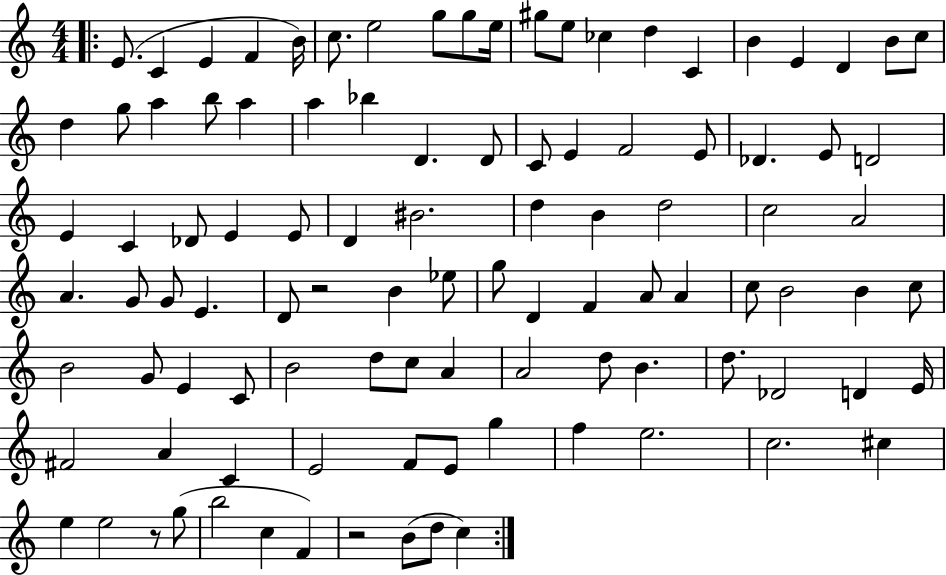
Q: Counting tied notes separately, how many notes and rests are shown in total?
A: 102